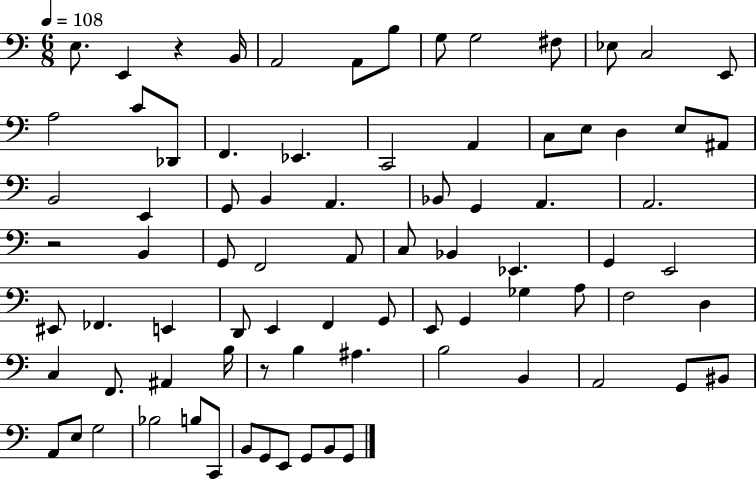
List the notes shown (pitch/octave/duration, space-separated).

E3/e. E2/q R/q B2/s A2/h A2/e B3/e G3/e G3/h F#3/e Eb3/e C3/h E2/e A3/h C4/e Db2/e F2/q. Eb2/q. C2/h A2/q C3/e E3/e D3/q E3/e A#2/e B2/h E2/q G2/e B2/q A2/q. Bb2/e G2/q A2/q. A2/h. R/h B2/q G2/e F2/h A2/e C3/e Bb2/q Eb2/q. G2/q E2/h E#2/e Fb2/q. E2/q D2/e E2/q F2/q G2/e E2/e G2/q Gb3/q A3/e F3/h D3/q C3/q F2/e. A#2/q B3/s R/e B3/q A#3/q. B3/h B2/q A2/h G2/e B#2/e A2/e E3/e G3/h Bb3/h B3/e C2/e B2/e G2/e E2/e G2/e B2/e G2/e